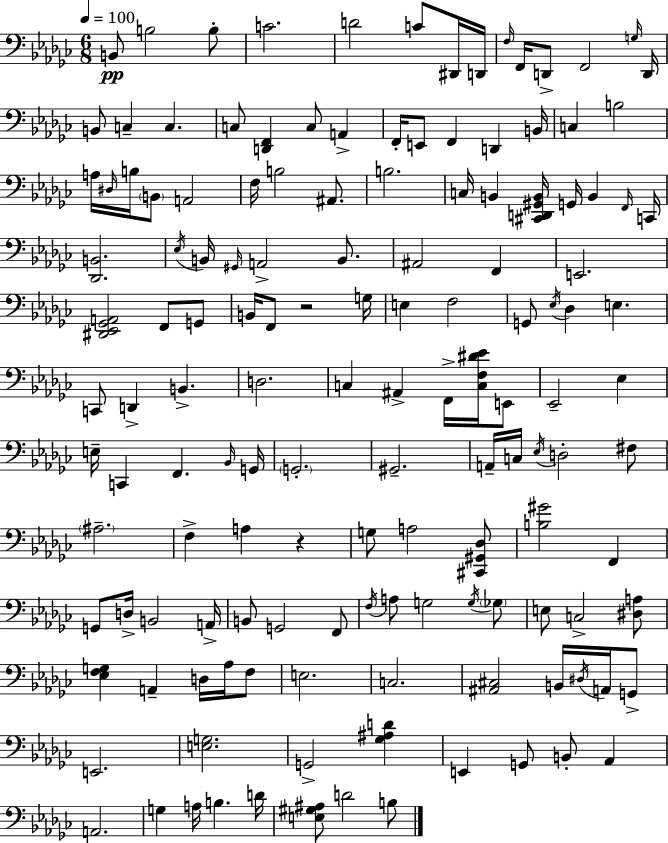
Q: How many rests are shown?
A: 2